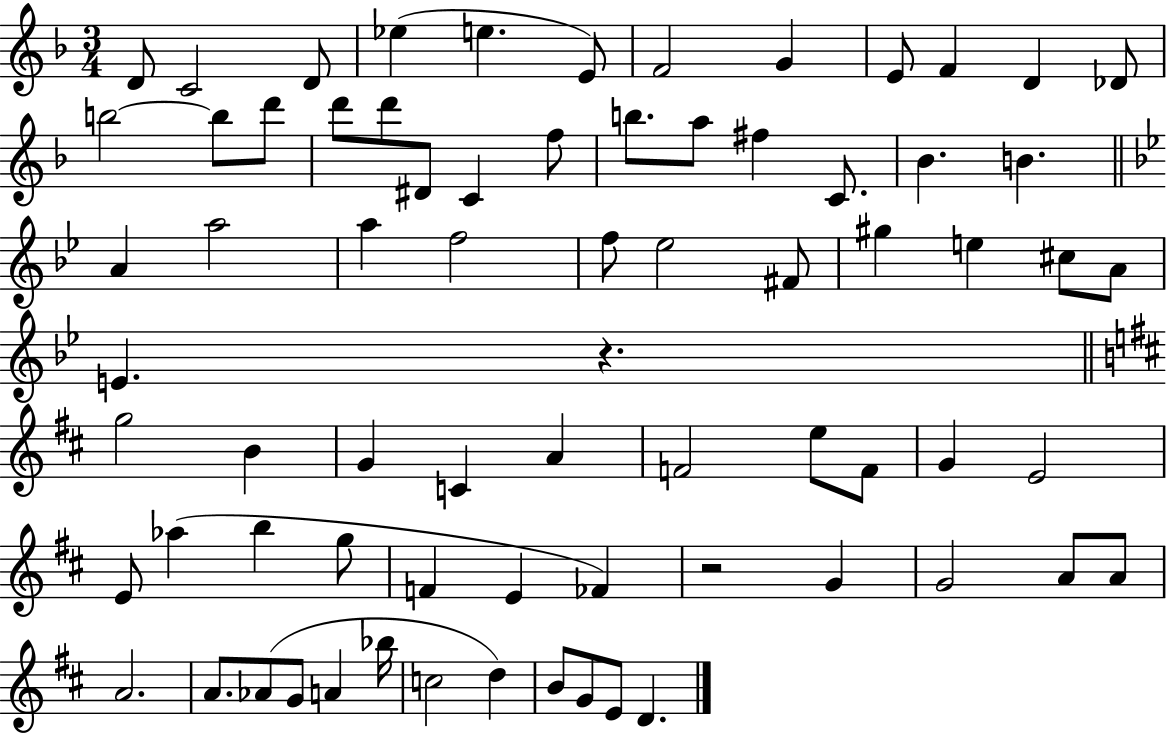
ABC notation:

X:1
T:
M:3/4
L:1/8
K:F
D C4 D | (_e2 =e3 =E) | F4 G2 | E F2 D2 _D |
=b4- =b d' | d' d' ^D C2 f | =b3/2 a ^f2 C3/2 | B3 =B3 ||
K:Bb
A2 a4 | a2 f4 | f e4 ^F | ^g2 =e2 ^c A |
=E3 z3 ||
K:D
g4 B2 | G2 =C2 A2 | =F4 e =F | G2 E4 |
E (_a2 b2 g | =F2 E2 _F2) | z4 G2 | G4 A A |
A6 | A3/2 (_A G =A2 _b/2 | =c4 d2) | B G E D3 |]